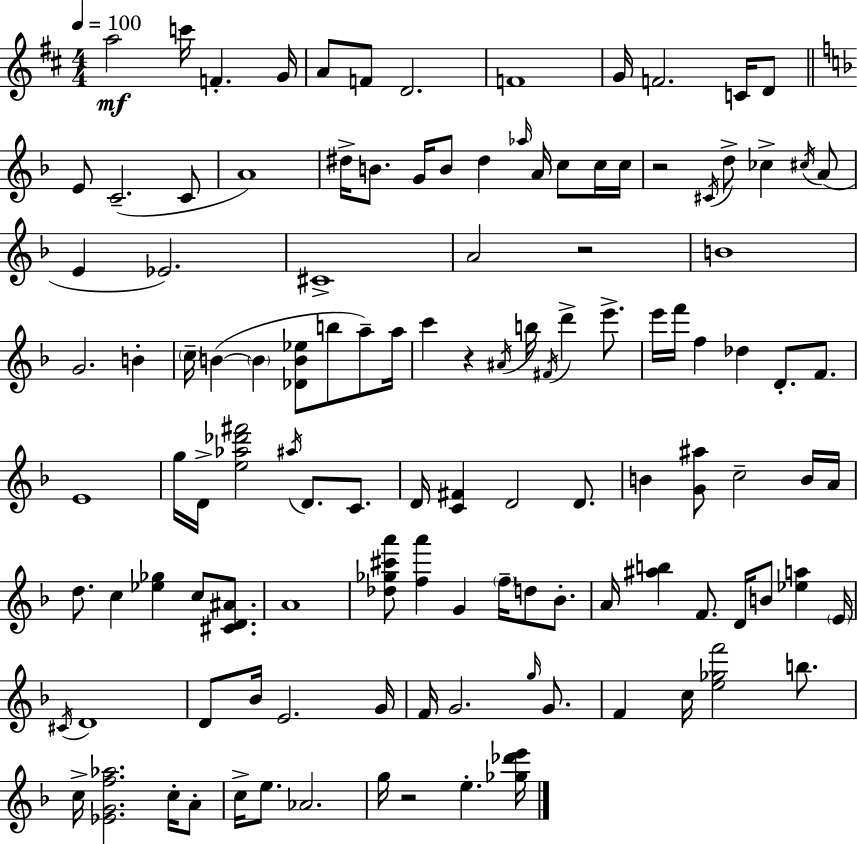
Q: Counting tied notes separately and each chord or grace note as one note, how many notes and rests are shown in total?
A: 120